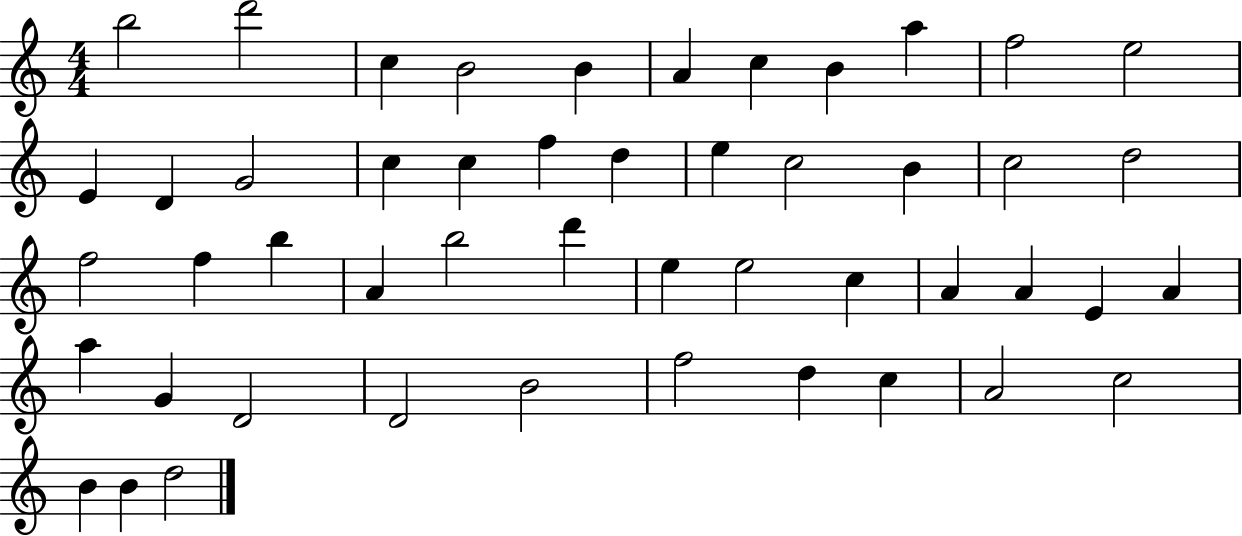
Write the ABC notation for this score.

X:1
T:
M:4/4
L:1/8
K:C
b4 d'4 | c2 B4 B2 | A2 c2 B2 a2 | f4 e4 |
E2 D2 G4 | c2 c2 f2 d2 | e2 c4 B2 | c4 d4 |
f4 f2 b2 | A2 b4 d'2 | e2 e4 c2 | A2 A2 E2 A2 |
a2 G2 D4 | D4 B4 | f4 d2 c2 | A4 c4 |
B2 B2 d4 |]